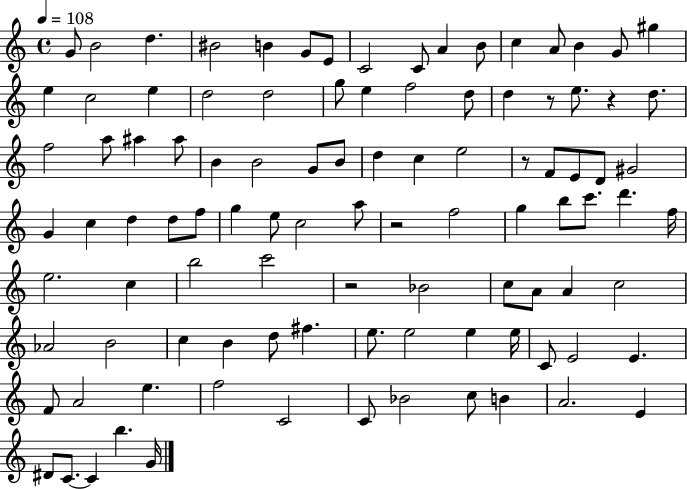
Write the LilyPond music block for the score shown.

{
  \clef treble
  \time 4/4
  \defaultTimeSignature
  \key c \major
  \tempo 4 = 108
  g'8 b'2 d''4. | bis'2 b'4 g'8 e'8 | c'2 c'8 a'4 b'8 | c''4 a'8 b'4 g'8 gis''4 | \break e''4 c''2 e''4 | d''2 d''2 | g''8 e''4 f''2 d''8 | d''4 r8 e''8. r4 d''8. | \break f''2 a''8 ais''4 ais''8 | b'4 b'2 g'8 b'8 | d''4 c''4 e''2 | r8 f'8 e'8 d'8 gis'2 | \break g'4 c''4 d''4 d''8 f''8 | g''4 e''8 c''2 a''8 | r2 f''2 | g''4 b''8 c'''8. d'''4. f''16 | \break e''2. c''4 | b''2 c'''2 | r2 bes'2 | c''8 a'8 a'4 c''2 | \break aes'2 b'2 | c''4 b'4 d''8 fis''4. | e''8. e''2 e''4 e''16 | c'8 e'2 e'4. | \break f'8 a'2 e''4. | f''2 c'2 | c'8 bes'2 c''8 b'4 | a'2. e'4 | \break dis'8 c'8.~ c'4 b''4. g'16 | \bar "|."
}